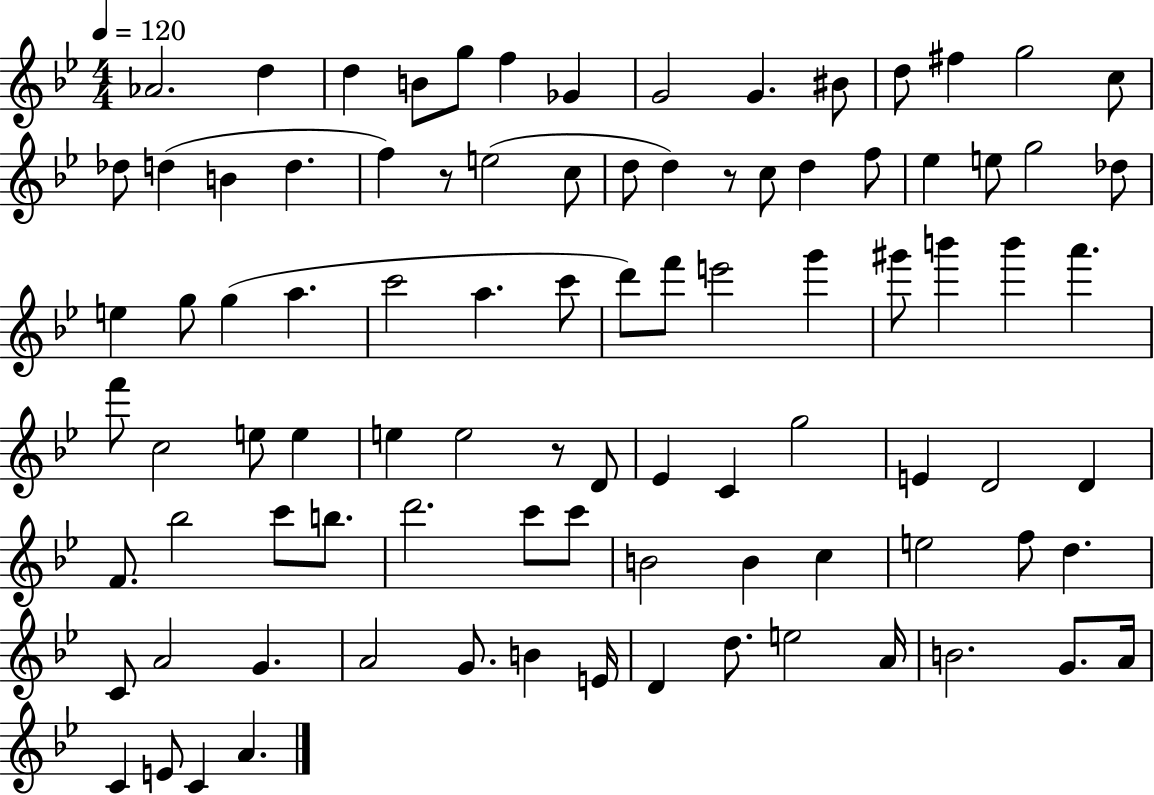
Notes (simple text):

Ab4/h. D5/q D5/q B4/e G5/e F5/q Gb4/q G4/h G4/q. B#4/e D5/e F#5/q G5/h C5/e Db5/e D5/q B4/q D5/q. F5/q R/e E5/h C5/e D5/e D5/q R/e C5/e D5/q F5/e Eb5/q E5/e G5/h Db5/e E5/q G5/e G5/q A5/q. C6/h A5/q. C6/e D6/e F6/e E6/h G6/q G#6/e B6/q B6/q A6/q. F6/e C5/h E5/e E5/q E5/q E5/h R/e D4/e Eb4/q C4/q G5/h E4/q D4/h D4/q F4/e. Bb5/h C6/e B5/e. D6/h. C6/e C6/e B4/h B4/q C5/q E5/h F5/e D5/q. C4/e A4/h G4/q. A4/h G4/e. B4/q E4/s D4/q D5/e. E5/h A4/s B4/h. G4/e. A4/s C4/q E4/e C4/q A4/q.